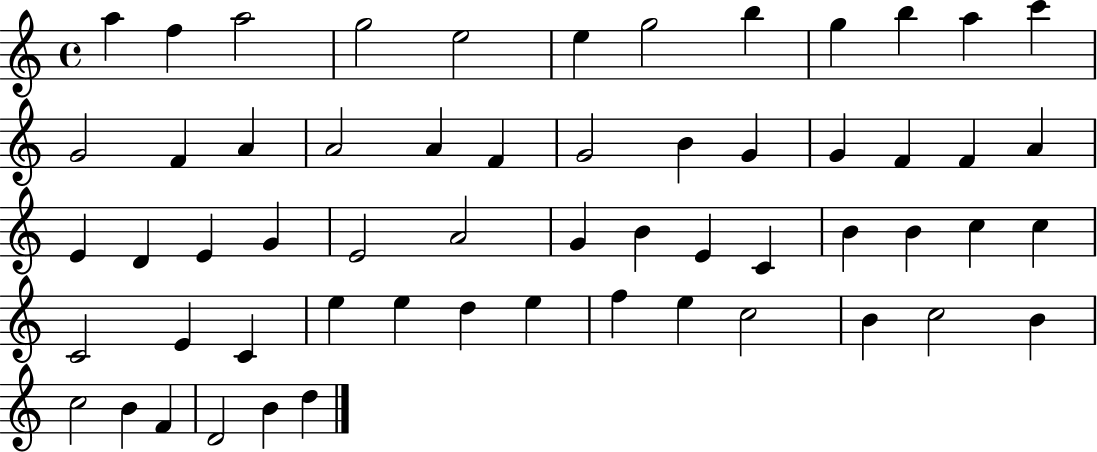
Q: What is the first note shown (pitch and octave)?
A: A5